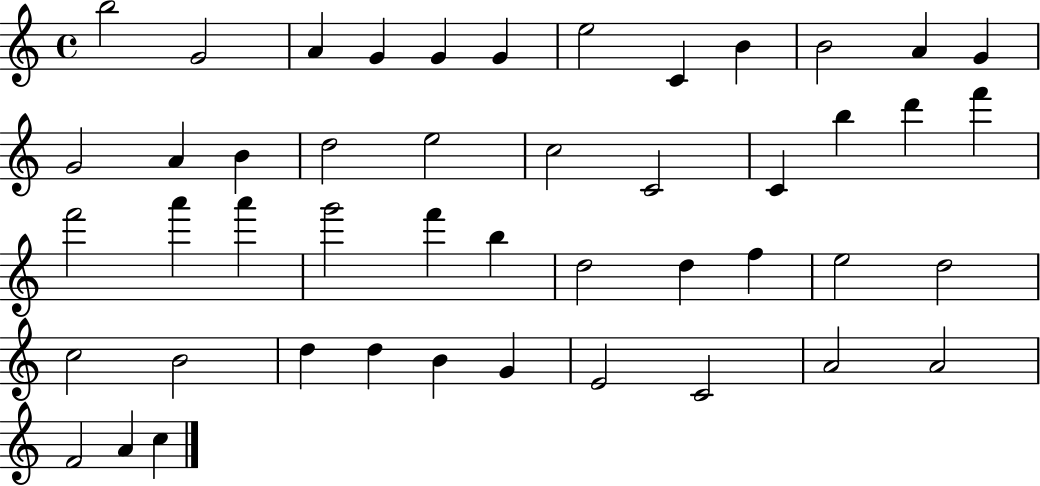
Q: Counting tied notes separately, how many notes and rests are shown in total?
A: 47